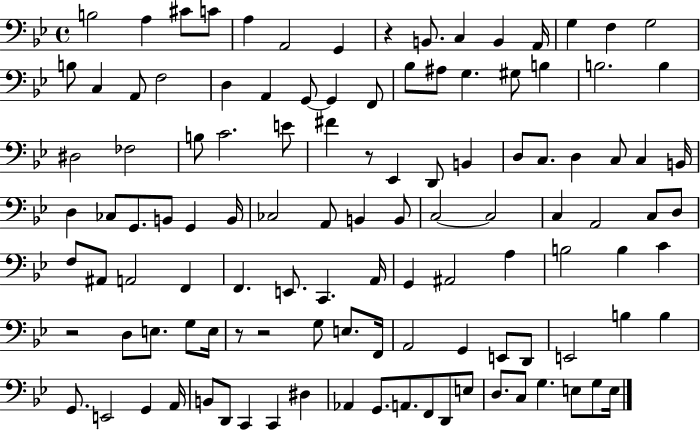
{
  \clef bass
  \time 4/4
  \defaultTimeSignature
  \key bes \major
  b2 a4 cis'8 c'8 | a4 a,2 g,4 | r4 b,8. c4 b,4 a,16 | g4 f4 g2 | \break b8 c4 a,8 f2 | d4 a,4 g,8~ g,4 f,8 | bes8 ais8 g4. gis8 b4 | b2. b4 | \break dis2 fes2 | b8 c'2. e'8 | fis'4 r8 ees,4 d,8 b,4 | d8 c8. d4 c8 c4 b,16 | \break d4 ces8 g,8. b,8 g,4 b,16 | ces2 a,8 b,4 b,8 | c2~ c2 | c4 a,2 c8 d8 | \break f8 ais,8 a,2 f,4 | f,4. e,8. c,4. a,16 | g,4 ais,2 a4 | b2 b4 c'4 | \break r2 d8 e8. g8 e16 | r8 r2 g8 e8. f,16 | a,2 g,4 e,8 d,8 | e,2 b4 b4 | \break g,8. e,2 g,4 a,16 | b,8 d,8 c,4 c,4 dis4 | aes,4 g,8. a,8. f,8 d,8 e8 | d8. c8 g4. e8 g8 e16 | \break \bar "|."
}